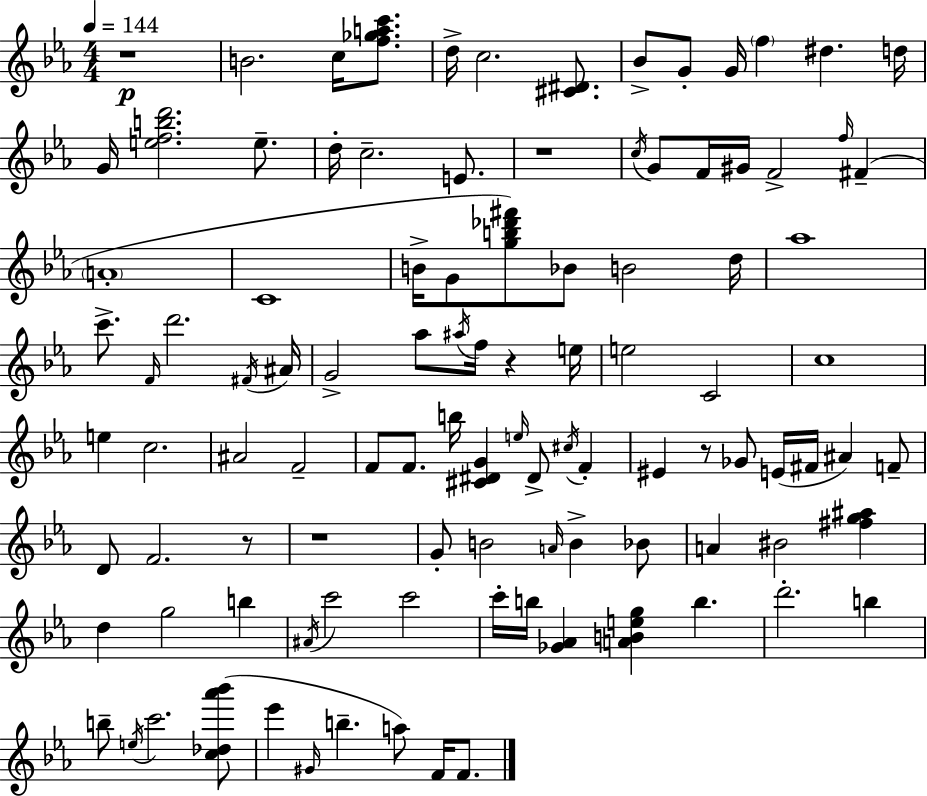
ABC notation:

X:1
T:
M:4/4
L:1/8
Q:1/4=144
K:Eb
!p!z8 | =B6 c/2 [f_g=ac']3/2 | !accent!d/2 c6 [^C^D]3/2 | !accent!B .G G/2 f2 ^d3 =d/2 |
G/2 [=ef=bd']6 !tenuto!=e3/2 | .d/2 !tenuto!c6 =E3/2 | z8 | {/c/2} G F/2 ^G/2 !accent!F4 {f/2} (!tenuto!^F2 |
.=A8 | C8 | !accent!=B/2 G [g=b_d'^f']) _B =B4 =d/2 | a8 |
!accent!c'3/2 {F/2} d'6 {/^F/2} ^A/2 | !accent!G4 a {/^a/2} f/2 z2 =e/2 | =e4 C4 | c8 |
=e2 c6 | ^A4 !tenuto!F4 | F F3/2 =b/2 [^C^DG]2 {=e/2} !accent!^D {/^c/2} .F2 | ^E2 z _G (=E/2 ^F/2 ^A2) !tenuto!=F |
D F6 z | z8 | .G =B4 {=A/2} !accent!=B2 _B | =A2 ^B4 [^fg^a]2 |
d2 g4 =b2 | {/^A/2} c'4 c'4 | .c'/2 =b/2 [_GA]2 [=A=B=e=g]2 =b3 | .d'6 =b2 |
!tenuto!=b {/=e/2} c'6 ([c_da'_b'] | e'2 {^G/2} !tenuto!=b3 =a) F/2 F3/2 |]